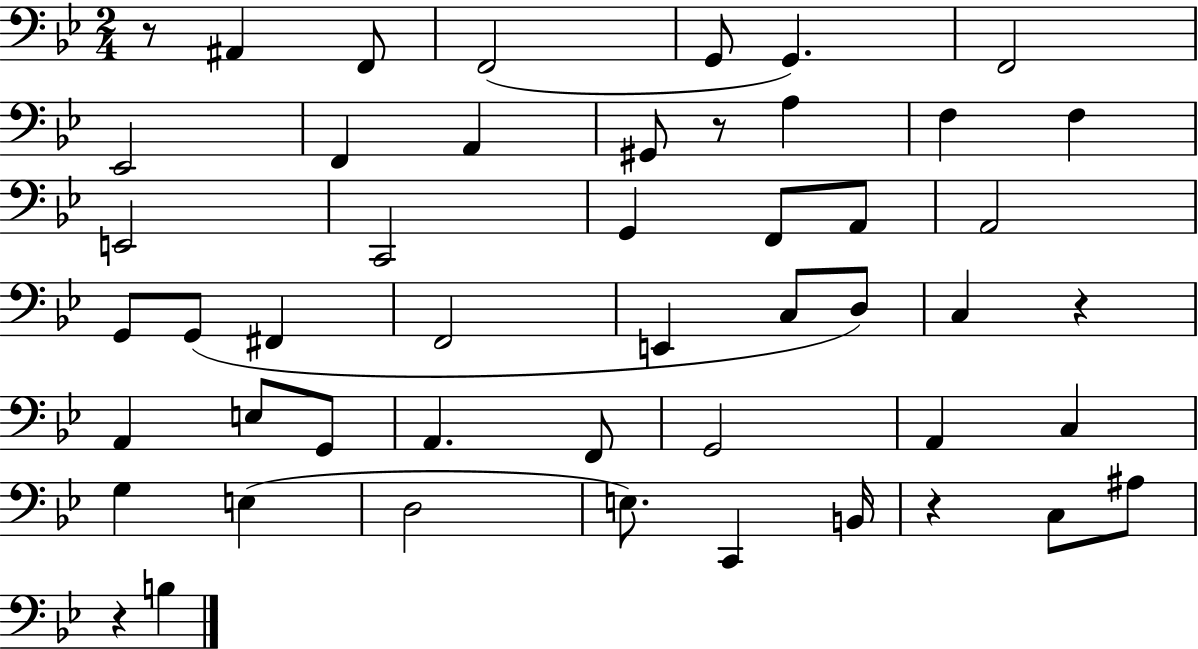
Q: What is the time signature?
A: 2/4